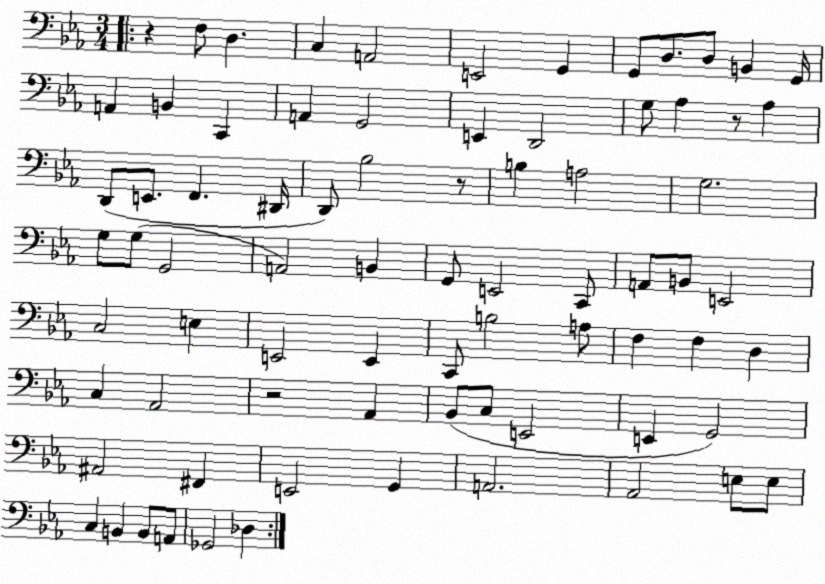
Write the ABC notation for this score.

X:1
T:
M:3/4
L:1/8
K:Eb clef=bass
|: z2 F, D,3 | C,2 =A,,4 | =E,,4 G,,2 | G,, D,3/2 D, =B,,2 G,,/2 |
=A,,2 =B,,2 C,,2 | =A,,2 G,,4 | =E,,2 D,,4 | G, A,2 z A,2 |
(D,, =E,,3/2 F,,3 ^D,,/2 | D,,) B,4 z | =B,2 =A,4 | G,6 |
G, (G, G,,4 | =A,,4) =B,,2 | G,, =E,,4 C,, | =A,, =B,, =E,,4 |
C,4 =E,2 | =E,,4 =E,,2 | C,, =B,4 =A, | F,2 F,2 D,2 |
C,2 A,,4 | z4 A,,2 | (B,, C, =E,,4 | =E,,2 G,,4) |
^A,,4 ^F,,2 | =E,,4 G,,2 | =A,,6 | A,,4 =E, =E, |
C,2 =B,,2 =B,, =A,, | _G,,4 _D,2 :|